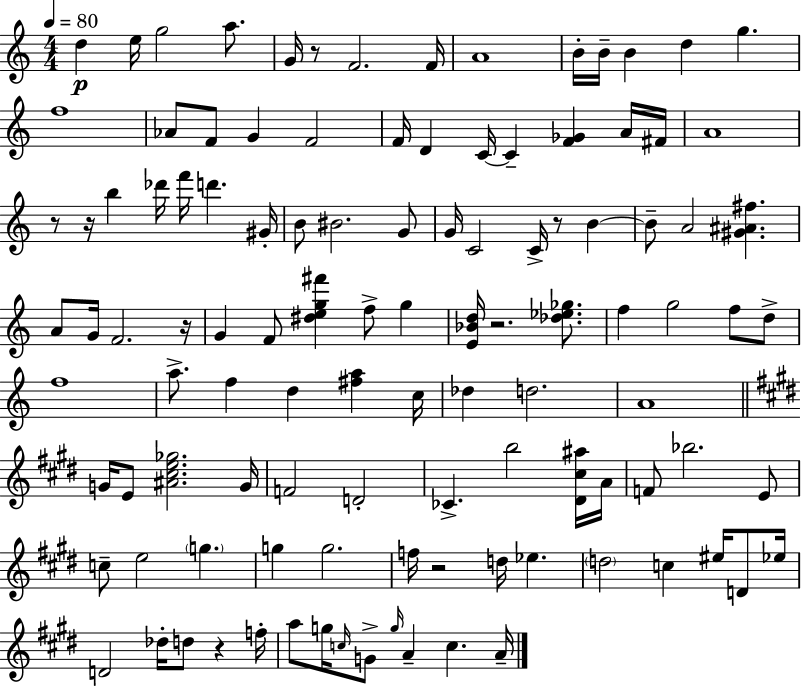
{
  \clef treble
  \numericTimeSignature
  \time 4/4
  \key c \major
  \tempo 4 = 80
  d''4\p e''16 g''2 a''8. | g'16 r8 f'2. f'16 | a'1 | b'16-. b'16-- b'4 d''4 g''4. | \break f''1 | aes'8 f'8 g'4 f'2 | f'16 d'4 c'16~ c'4-- <f' ges'>4 a'16 fis'16 | a'1 | \break r8 r16 b''4 des'''16 f'''16 d'''4. gis'16-. | b'8 bis'2. g'8 | g'16 c'2 c'16-> r8 b'4~ | b'8-- a'2 <gis' ais' fis''>4. | \break a'8 g'16 f'2. r16 | g'4 f'8 <dis'' e'' g'' fis'''>4 f''8-> g''4 | <e' bes' d''>16 r2. <des'' ees'' ges''>8. | f''4 g''2 f''8 d''8-> | \break f''1 | a''8.-> f''4 d''4 <fis'' a''>4 c''16 | des''4 d''2. | a'1 | \break \bar "||" \break \key e \major g'16 e'8 <ais' cis'' e'' ges''>2. g'16 | f'2 d'2-. | ces'4.-> b''2 <dis' cis'' ais''>16 a'16 | f'8 bes''2. e'8 | \break c''8-- e''2 \parenthesize g''4. | g''4 g''2. | f''16 r2 d''16 ees''4. | \parenthesize d''2 c''4 eis''16 d'8 ees''16 | \break d'2 des''16-. d''8 r4 f''16-. | a''8 g''16 \grace { c''16 } g'8-> \grace { g''16 } a'4-- c''4. a'16-- | \bar "|."
}